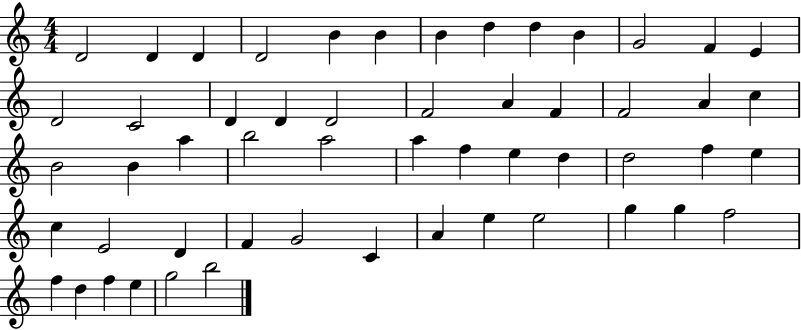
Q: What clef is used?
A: treble